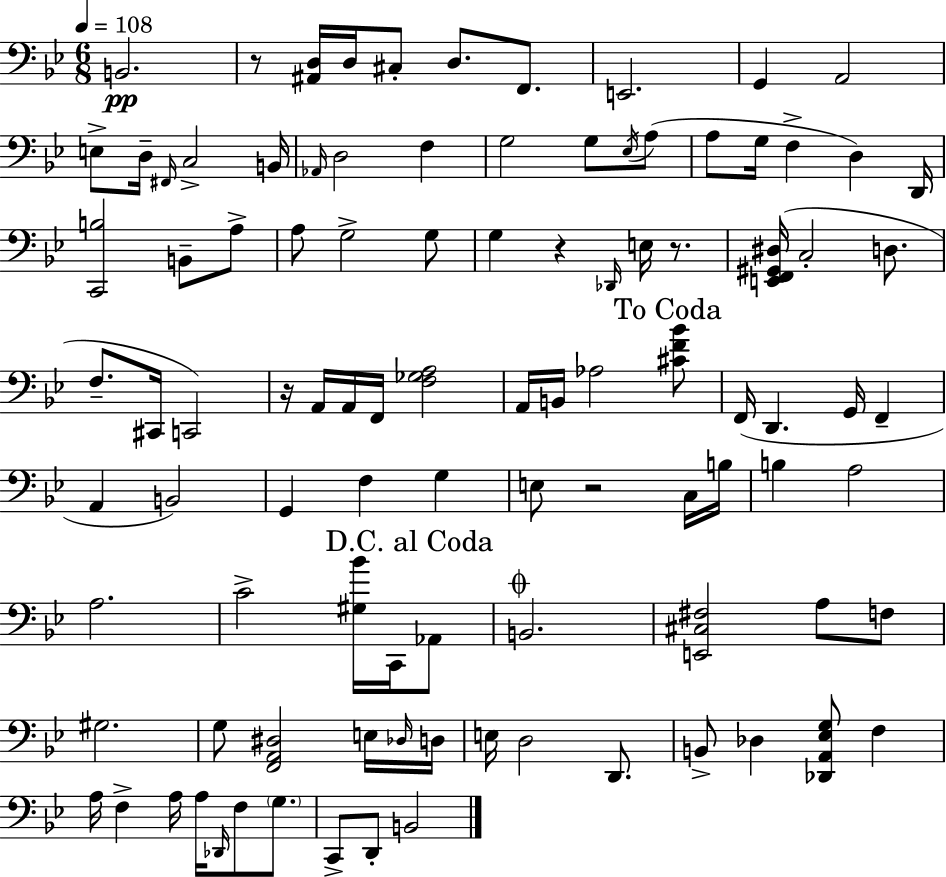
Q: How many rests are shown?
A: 5